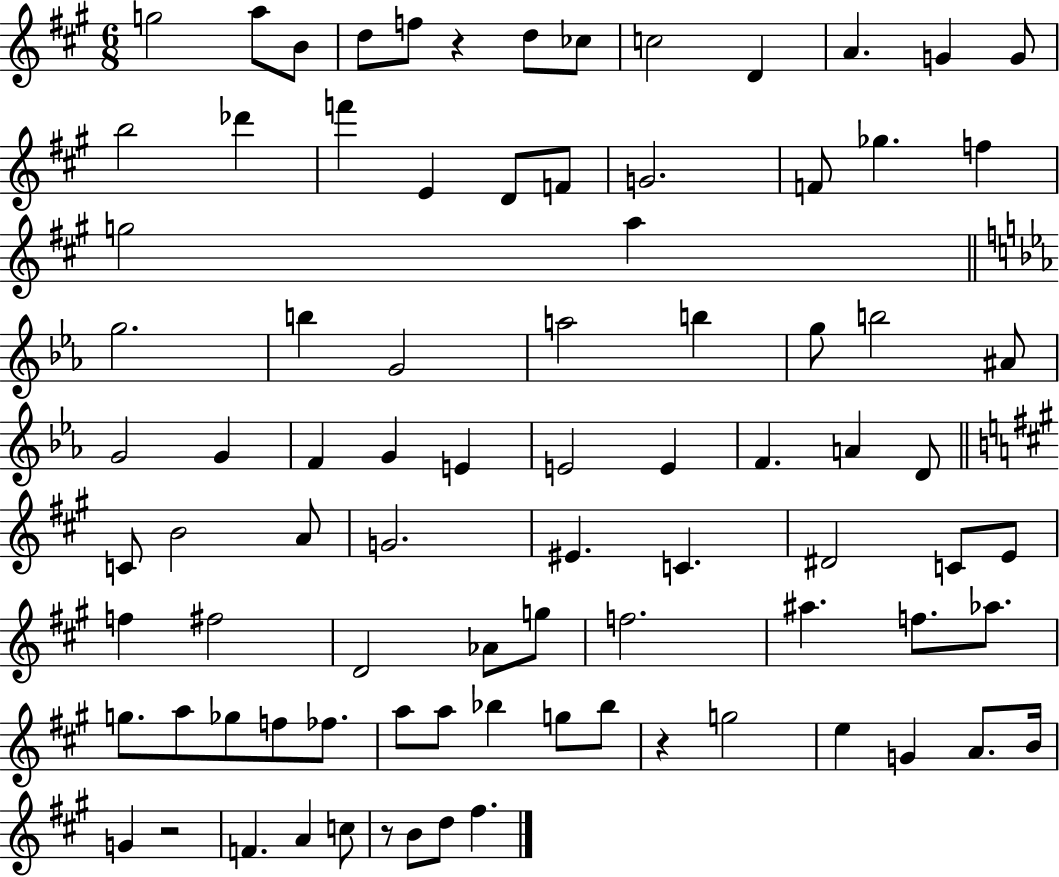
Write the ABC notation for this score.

X:1
T:
M:6/8
L:1/8
K:A
=g4 a B | d =f z2 d _c | =c4 D2 | A3 =G2 =G |
b4 _d'2 | =f'2 E2 D =F | =G6 | =F _g3 =f2 |
=g4 a2 ||
K:Eb
g6 | =b2 G4 | =a4 =b2 | g =b4 ^A |
G4 G2 | F2 G2 =E2 | =E4 =E2 | F3 =A2 D ||
K:A
=C B4 A | =G6 | ^E3 =C3 | ^D4 =C E |
=f2 ^f4 | D4 _A =g | =f6 | ^a3 =f3/2 _a3/2 |
=g3/2 a _g =f _f3/2 | a a _b2 =g _b | z2 =g4 | e2 =G2 A3/2 B/2 |
=G2 z4 | =F3 A2 =c | z B d f3 |]